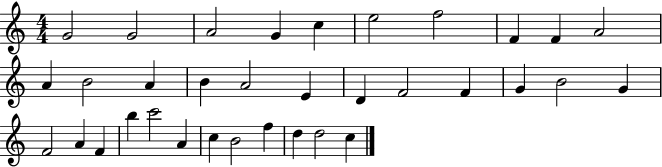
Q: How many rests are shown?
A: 0